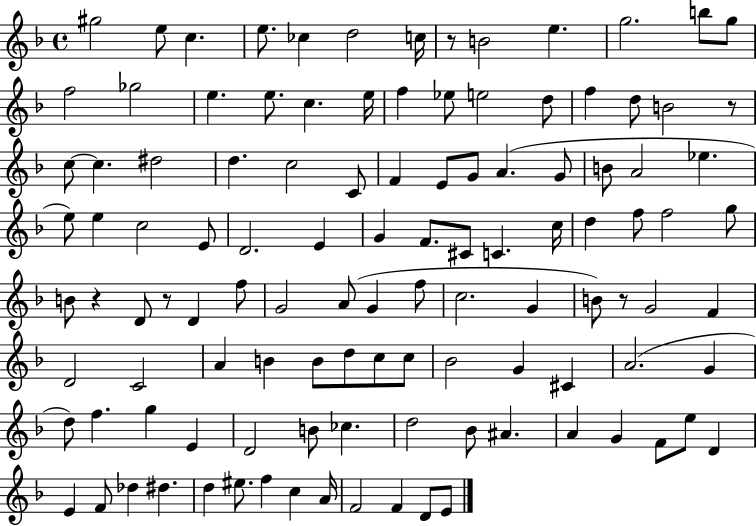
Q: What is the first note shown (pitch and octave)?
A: G#5